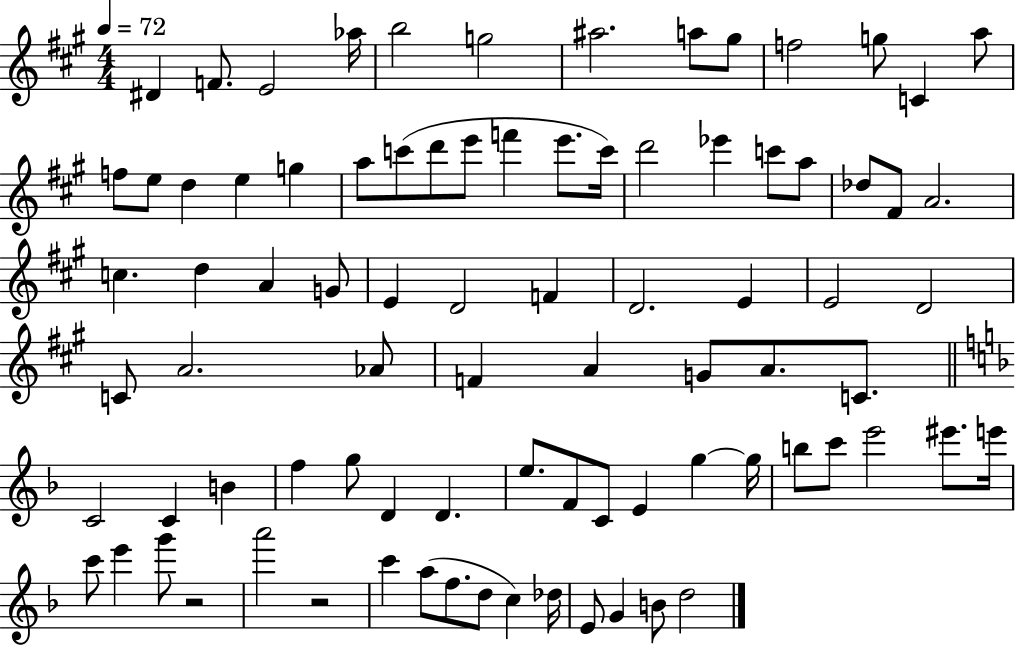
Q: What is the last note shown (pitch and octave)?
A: D5